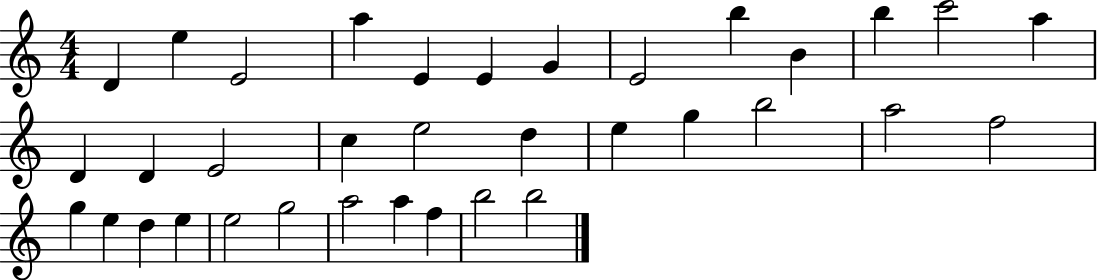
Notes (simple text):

D4/q E5/q E4/h A5/q E4/q E4/q G4/q E4/h B5/q B4/q B5/q C6/h A5/q D4/q D4/q E4/h C5/q E5/h D5/q E5/q G5/q B5/h A5/h F5/h G5/q E5/q D5/q E5/q E5/h G5/h A5/h A5/q F5/q B5/h B5/h